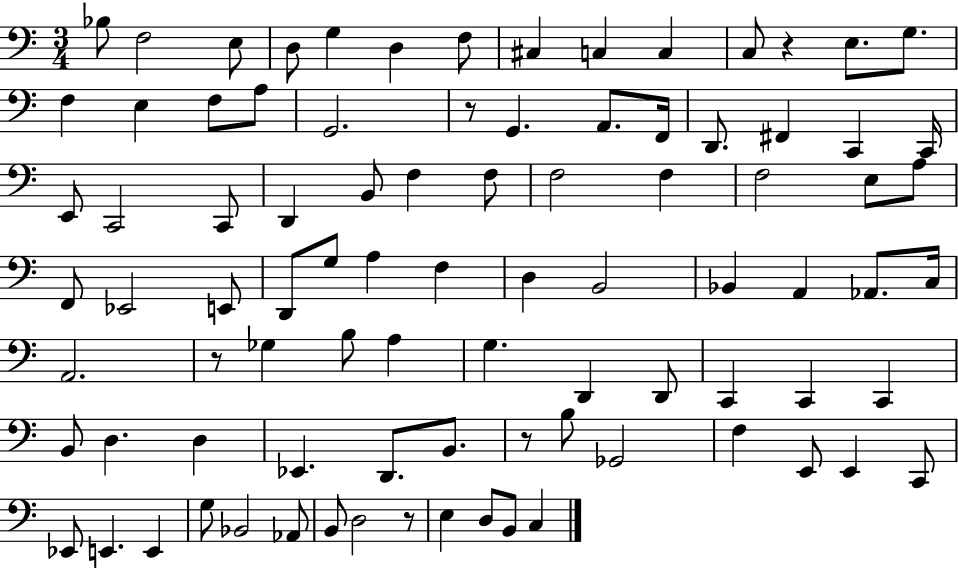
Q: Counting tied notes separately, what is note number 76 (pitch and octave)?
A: G3